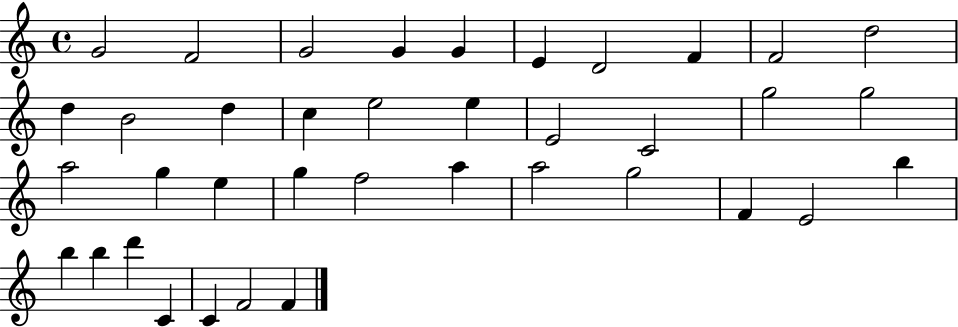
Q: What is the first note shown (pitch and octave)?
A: G4